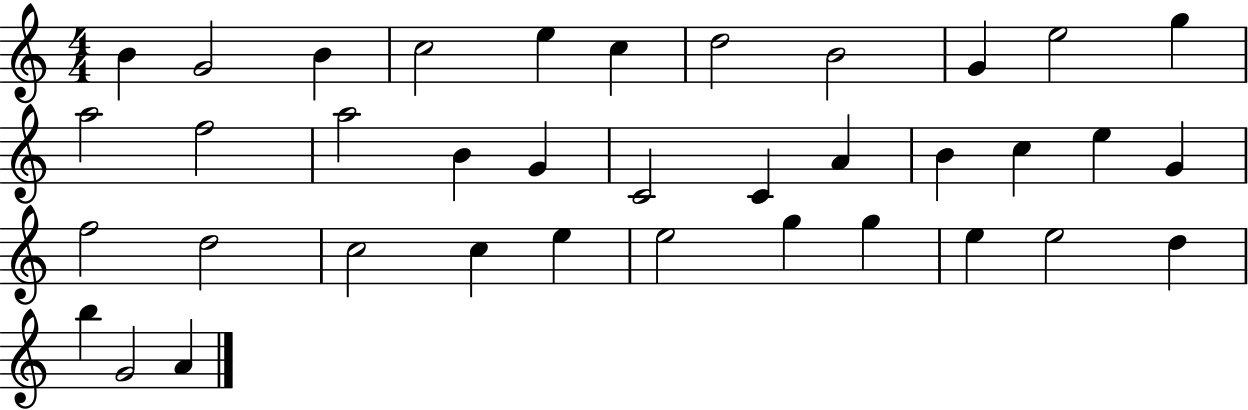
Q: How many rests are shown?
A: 0